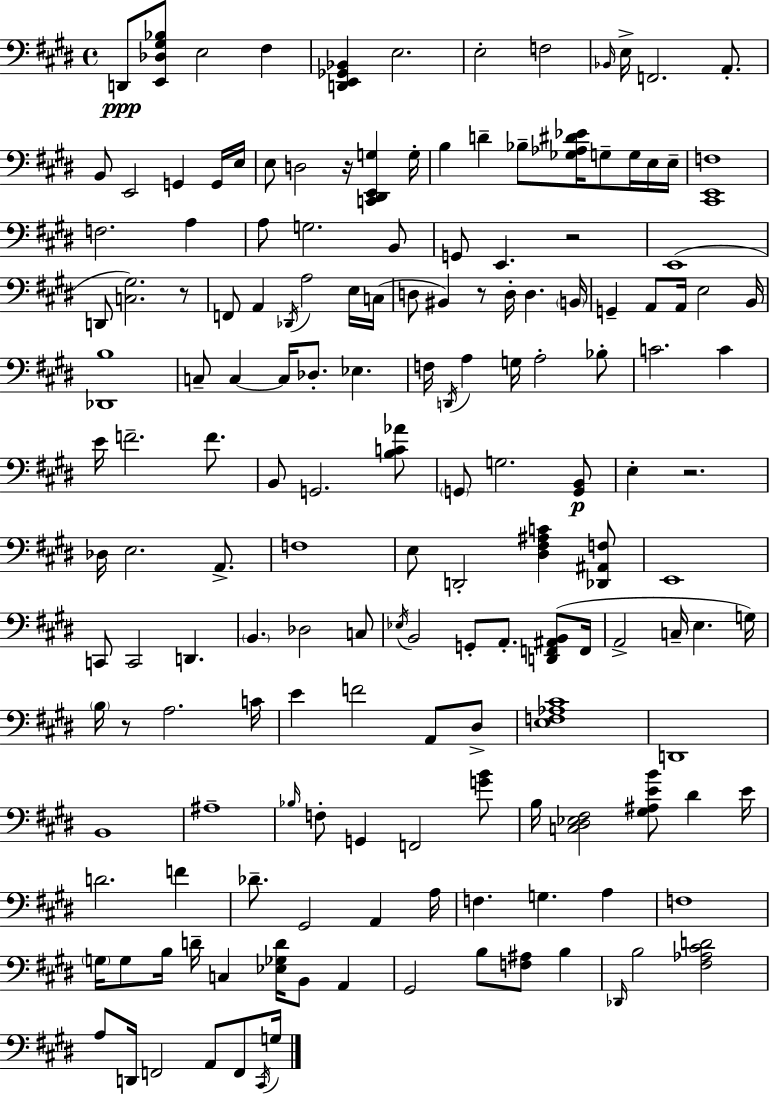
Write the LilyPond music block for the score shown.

{
  \clef bass
  \time 4/4
  \defaultTimeSignature
  \key e \major
  d,8\ppp <e, des gis bes>8 e2 fis4 | <d, e, ges, bes,>4 e2. | e2-. f2 | \grace { bes,16 } e16-> f,2. a,8.-. | \break b,8 e,2 g,4 g,16 e16 | e8 d2 r16 <c, dis, e, g>4 g16-. | b4 d'4-- bes8-- <ges aes dis' ees'>16 g8-- g16 e16 e16-- | <cis, e, f>1 | \break f2. a4 | a8 g2. b,8 | g,8 e,4. r2 | e,1( | \break d,8 <c gis>2.) r8 | f,8 a,4 \acciaccatura { des,16 } a2 e16 c16( | d8 bis,4) r8 d16-. d4. \parenthesize b,16 | g,4-- a,8 a,16 e2 b,16 | \break <des, b>1 | c8-- c4~ c16 des8.-. ees4. | f16 \acciaccatura { d,16 } a4 g16 a2-. bes8-. | c'2. c'4 | \break e'16 f'2.-- f'8. | b,8 g,2. <b c' aes'>8 | \parenthesize g,8 g2. <g, b,>8\p | e4-. r2. | \break des16 e2. a,8.-> | f1 | e8 d,2-. <dis fis ais c'>4 <des, ais, f>8 | e,1 | \break c,8 c,2 d,4. | \parenthesize b,4. des2 c8 | \acciaccatura { ees16 } b,2 g,8-. a,8.-. <d, f, ais, b,>8( f,16 | a,2-> c16-- e4. g16) | \break \parenthesize b16 r8 a2. c'16 | e'4 f'2 a,8 dis8-> | <e f aes cis'>1 | d,1 | \break b,1 | ais1-- | \grace { bes16 } f8-. g,4 f,2 <g' b'>8 | b16 <c dis ees fis>2 <gis ais e' b'>8 dis'4 e'16 | \break d'2. f'4 | des'8.-- gis,2 a,4 a16 | f4. g4. a4 | f1 | \break \parenthesize g16 g8 b16 d'16-- c4 <ees ges d'>16 b,8 a,4 | gis,2 b8 <f ais>8 b4 | \grace { des,16 } b2 <fis aes cis' d'>2 | a8 d,16 f,2 a,8 f,8 \acciaccatura { cis,16 } g16 | \break \bar "|."
}